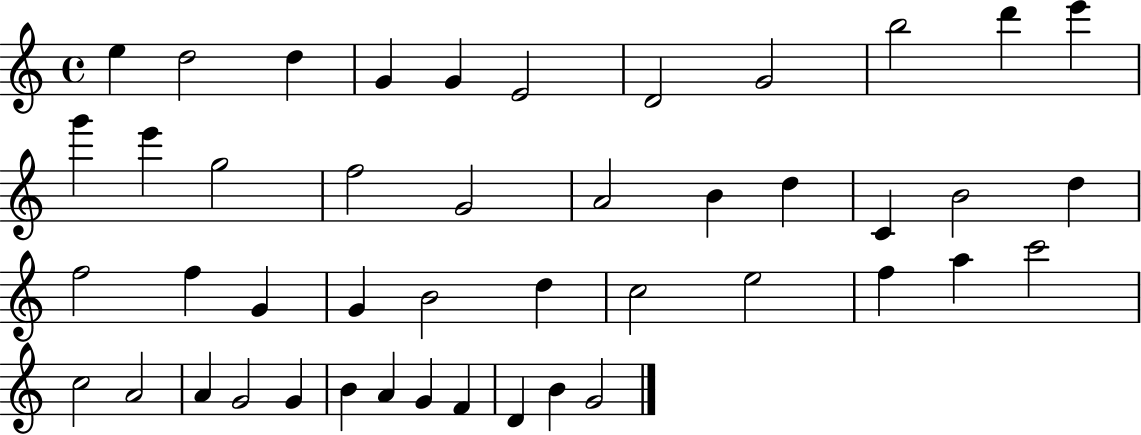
X:1
T:
M:C
L:1/8
K:C
e2 d4 d2 | G2 G2 E4 | D4 G4 | b4 d'2 e'2 |
g'2 e'2 g4 | f4 G4 | A4 B2 d2 | C2 B4 d2 |
f4 f2 G2 | G2 B4 d2 | c4 e4 | f2 a2 c'4 |
c4 A4 | A2 G4 G2 | B2 A2 G2 F2 | D2 B2 G4 |]